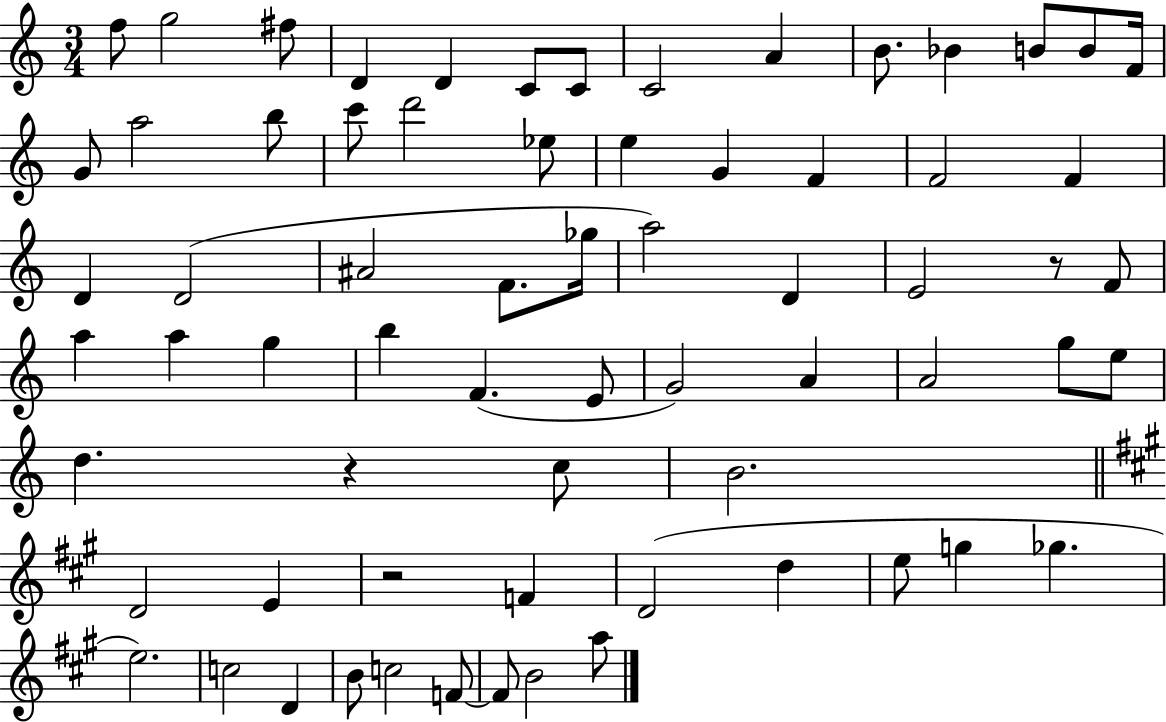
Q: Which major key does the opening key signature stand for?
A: C major